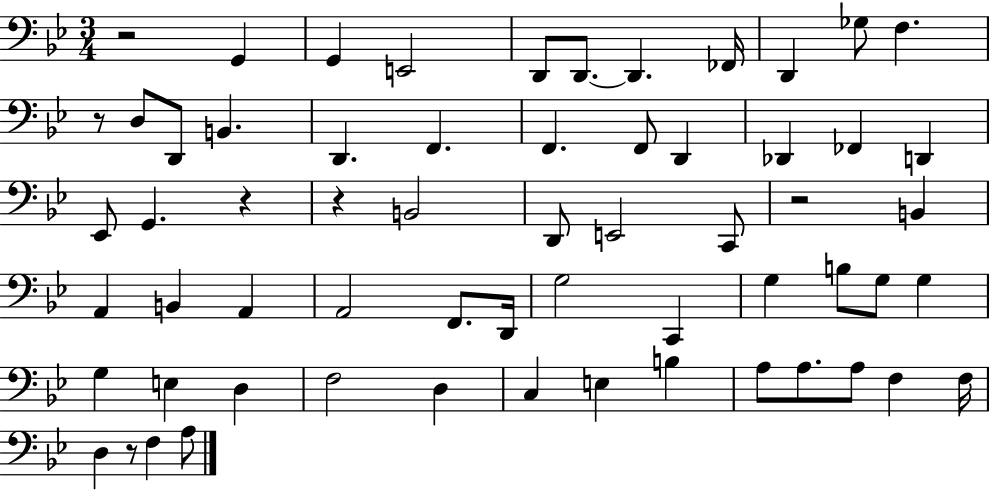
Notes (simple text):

R/h G2/q G2/q E2/h D2/e D2/e. D2/q. Fb2/s D2/q Gb3/e F3/q. R/e D3/e D2/e B2/q. D2/q. F2/q. F2/q. F2/e D2/q Db2/q Fb2/q D2/q Eb2/e G2/q. R/q R/q B2/h D2/e E2/h C2/e R/h B2/q A2/q B2/q A2/q A2/h F2/e. D2/s G3/h C2/q G3/q B3/e G3/e G3/q G3/q E3/q D3/q F3/h D3/q C3/q E3/q B3/q A3/e A3/e. A3/e F3/q F3/s D3/q R/e F3/q A3/e